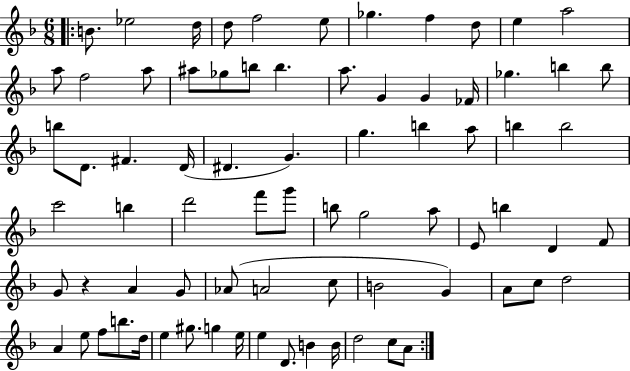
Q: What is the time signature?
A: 6/8